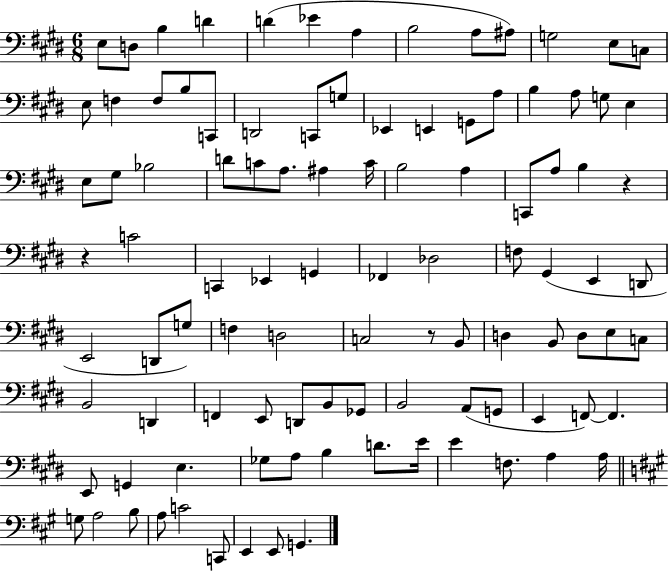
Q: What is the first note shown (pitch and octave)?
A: E3